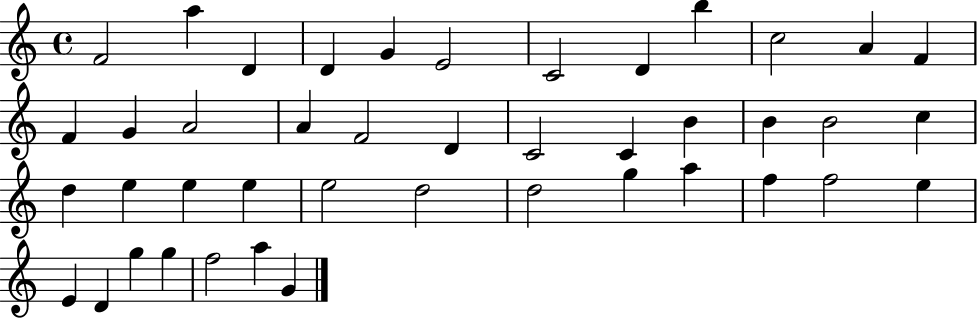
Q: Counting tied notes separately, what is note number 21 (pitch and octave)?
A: B4